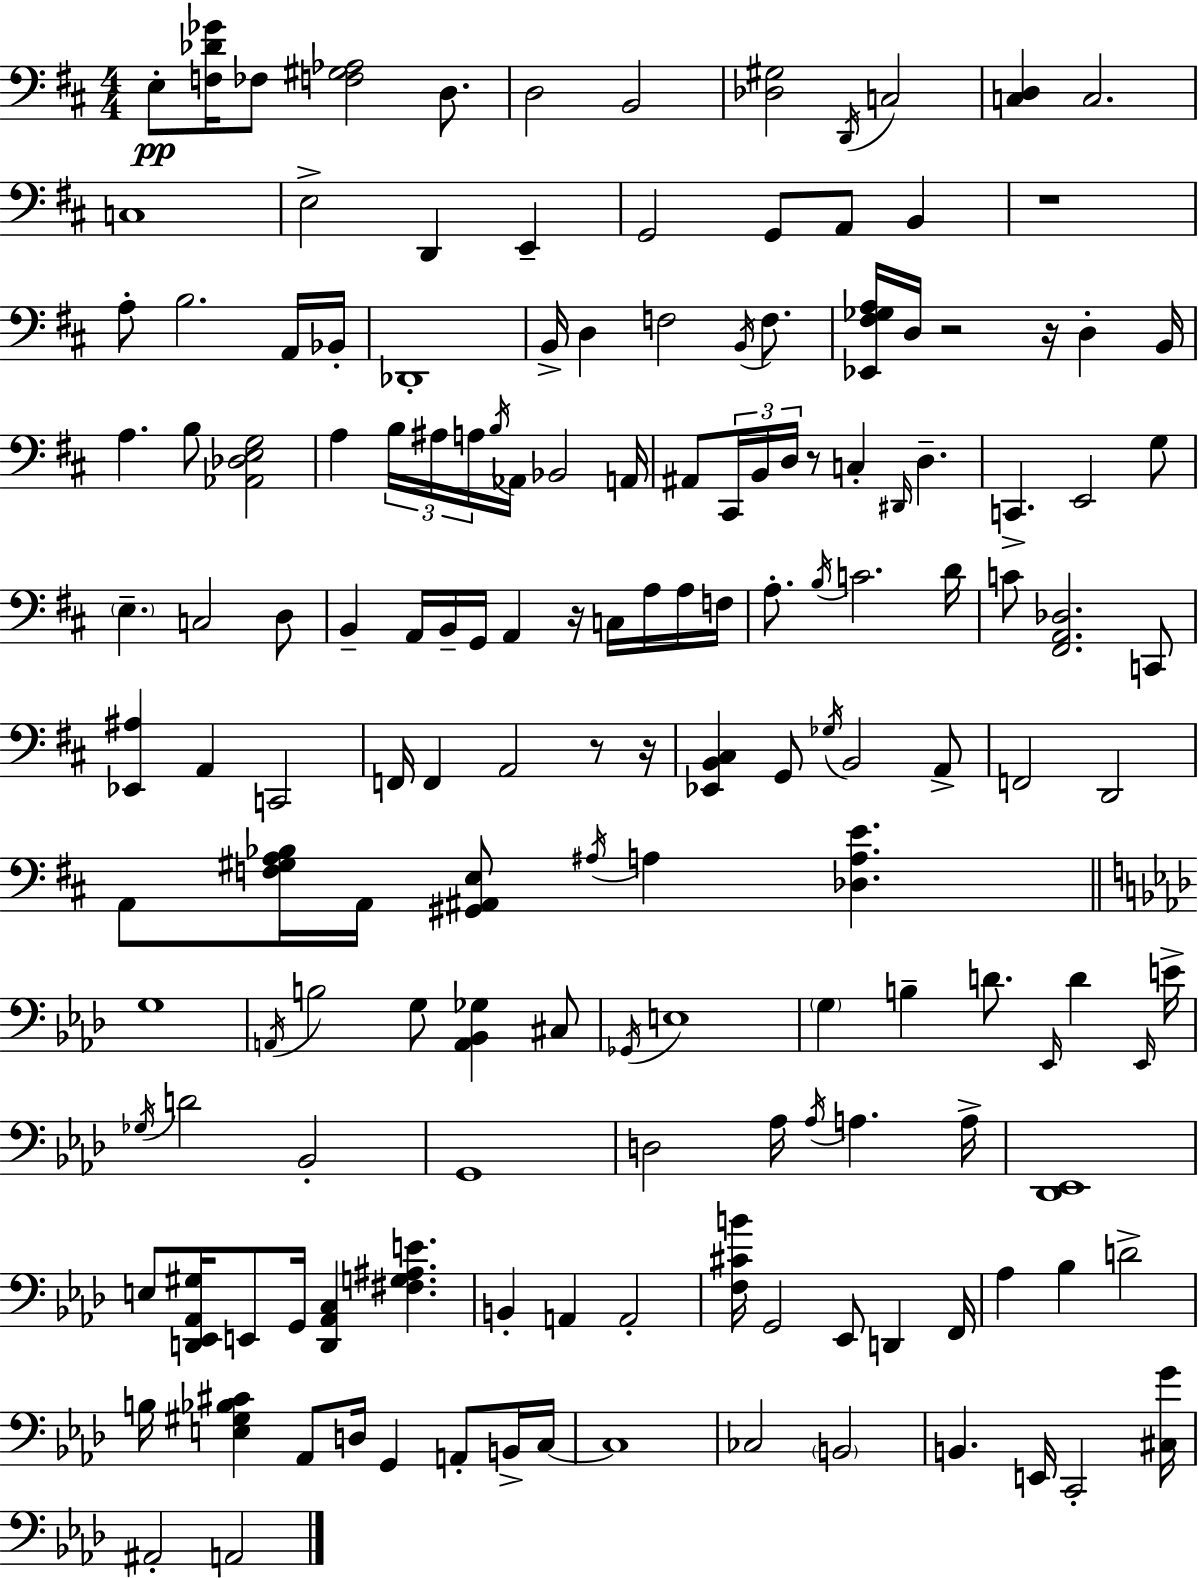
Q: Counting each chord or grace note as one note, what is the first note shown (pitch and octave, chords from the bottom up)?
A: E3